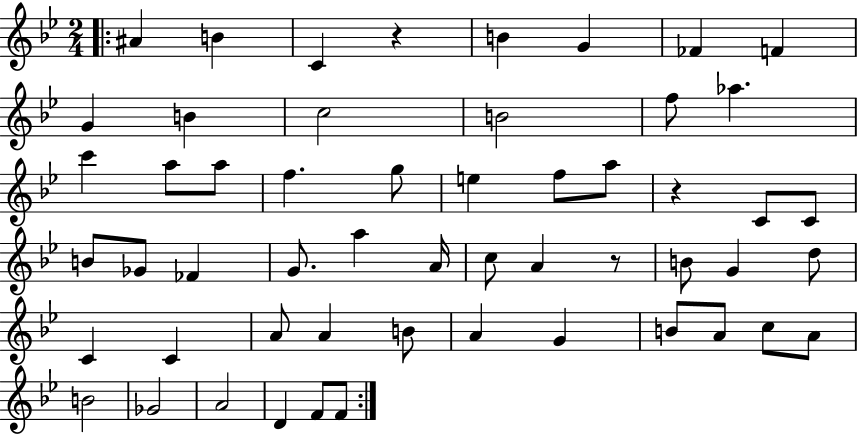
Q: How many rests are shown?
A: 3